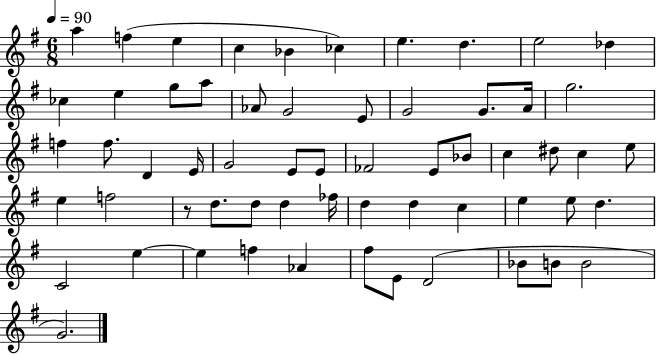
A5/q F5/q E5/q C5/q Bb4/q Cb5/q E5/q. D5/q. E5/h Db5/q Cb5/q E5/q G5/e A5/e Ab4/e G4/h E4/e G4/h G4/e. A4/s G5/h. F5/q F5/e. D4/q E4/s G4/h E4/e E4/e Fb4/h E4/e Bb4/e C5/q D#5/e C5/q E5/e E5/q F5/h R/e D5/e. D5/e D5/q Fb5/s D5/q D5/q C5/q E5/q E5/e D5/q. C4/h E5/q E5/q F5/q Ab4/q F#5/e E4/e D4/h Bb4/e B4/e B4/h G4/h.